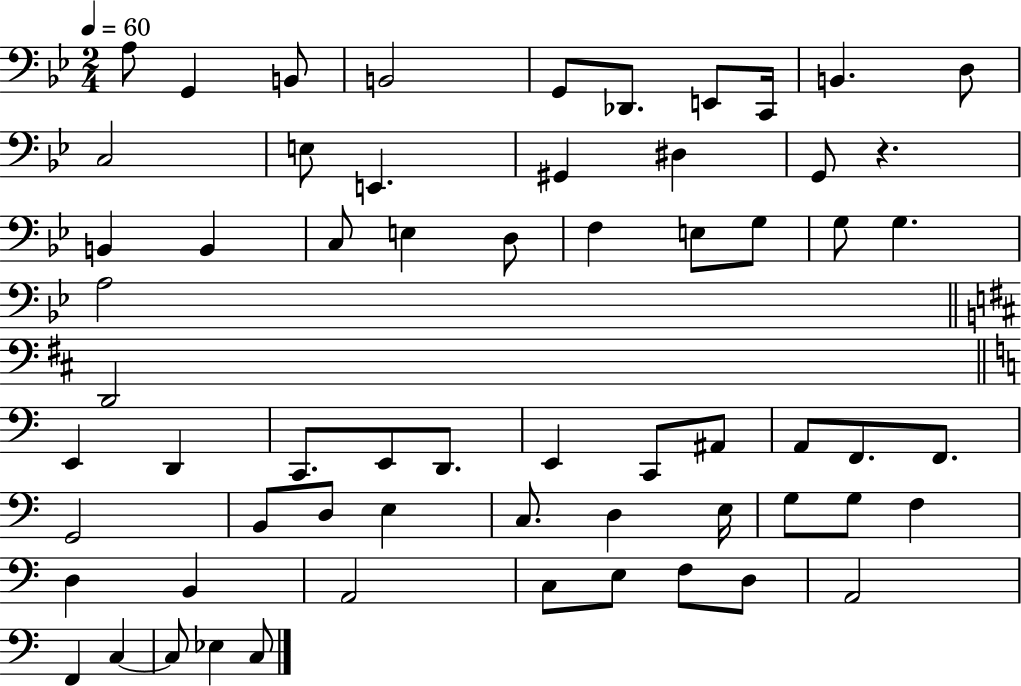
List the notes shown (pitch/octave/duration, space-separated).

A3/e G2/q B2/e B2/h G2/e Db2/e. E2/e C2/s B2/q. D3/e C3/h E3/e E2/q. G#2/q D#3/q G2/e R/q. B2/q B2/q C3/e E3/q D3/e F3/q E3/e G3/e G3/e G3/q. A3/h D2/h E2/q D2/q C2/e. E2/e D2/e. E2/q C2/e A#2/e A2/e F2/e. F2/e. G2/h B2/e D3/e E3/q C3/e. D3/q E3/s G3/e G3/e F3/q D3/q B2/q A2/h C3/e E3/e F3/e D3/e A2/h F2/q C3/q C3/e Eb3/q C3/e